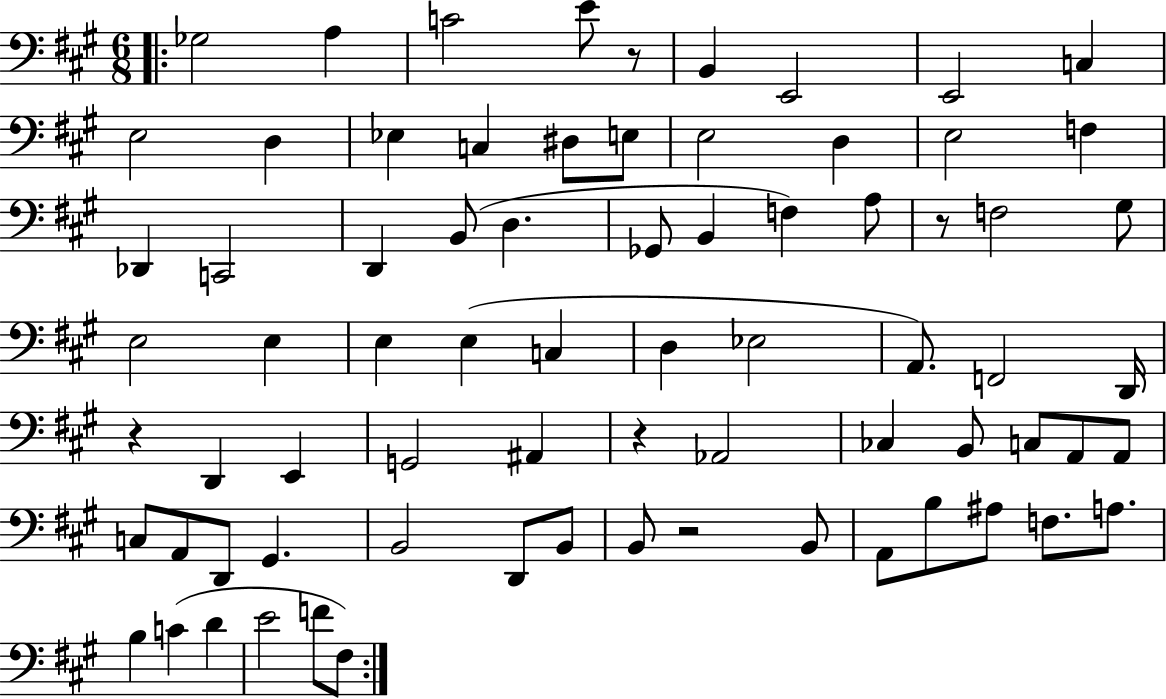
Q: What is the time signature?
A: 6/8